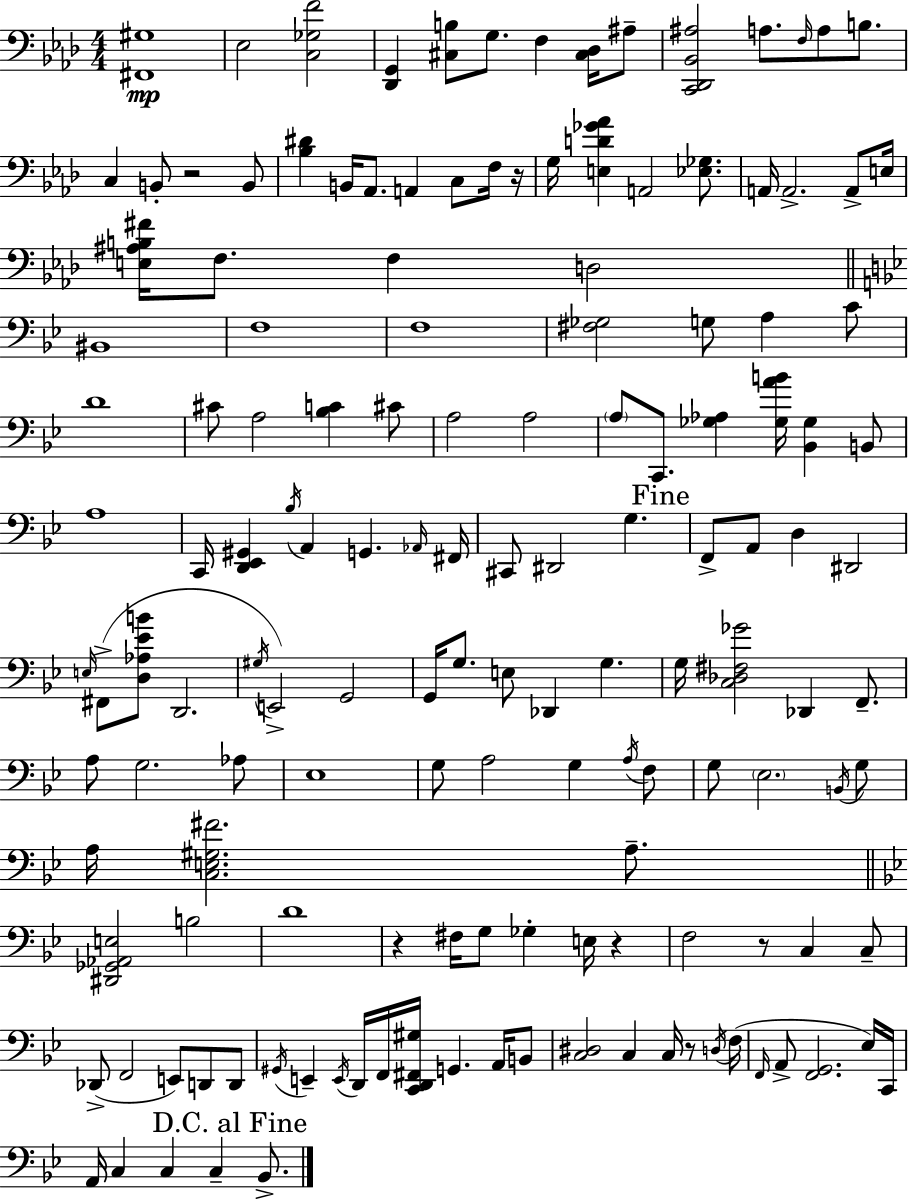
[F#2,G#3]/w Eb3/h [C3,Gb3,F4]/h [Db2,G2]/q [C#3,B3]/e G3/e. F3/q [C#3,Db3]/s A#3/e [C2,Db2,Bb2,A#3]/h A3/e. {F3/s} A3/e B3/e. C3/q B2/e R/h B2/e [Bb3,D#4]/q B2/s Ab2/e. A2/q C3/e F3/s R/s G3/s [E3,D4,Gb4,Ab4]/q A2/h [Eb3,Gb3]/e. A2/s A2/h. A2/e E3/s [E3,A#3,B3,F#4]/s F3/e. F3/q D3/h B#2/w F3/w F3/w [F#3,Gb3]/h G3/e A3/q C4/e D4/w C#4/e A3/h [Bb3,C4]/q C#4/e A3/h A3/h A3/e C2/e. [Gb3,Ab3]/q [Gb3,A4,B4]/s [Bb2,Gb3]/q B2/e A3/w C2/s [D2,Eb2,G#2]/q {Bb3/s} A2/q G2/q. {Ab2/s} F#2/s C#2/e D#2/h G3/q. F2/e A2/e D3/q D#2/h {E3/s} F#2/e [D3,Ab3,Eb4,B4]/e D2/h. {G#3/s} E2/h G2/h G2/s G3/e. E3/e Db2/q G3/q. G3/s [C3,Db3,F#3,Gb4]/h Db2/q F2/e. A3/e G3/h. Ab3/e Eb3/w G3/e A3/h G3/q {A3/s} F3/e G3/e Eb3/h. {B2/s} G3/e A3/s [C3,E3,G#3,F#4]/h. A3/e. [D#2,Gb2,Ab2,E3]/h B3/h D4/w R/q F#3/s G3/e Gb3/q E3/s R/q F3/h R/e C3/q C3/e Db2/e F2/h E2/e D2/e D2/e {G#2/s} E2/q {E2/s} D2/s F2/s [C2,D2,F#2,G#3]/s G2/q. A2/s B2/e [C3,D#3]/h C3/q C3/s R/e {D3/s} F3/s {F2/s} A2/e [F2,G2]/h. Eb3/s C2/s A2/s C3/q C3/q C3/q Bb2/e.